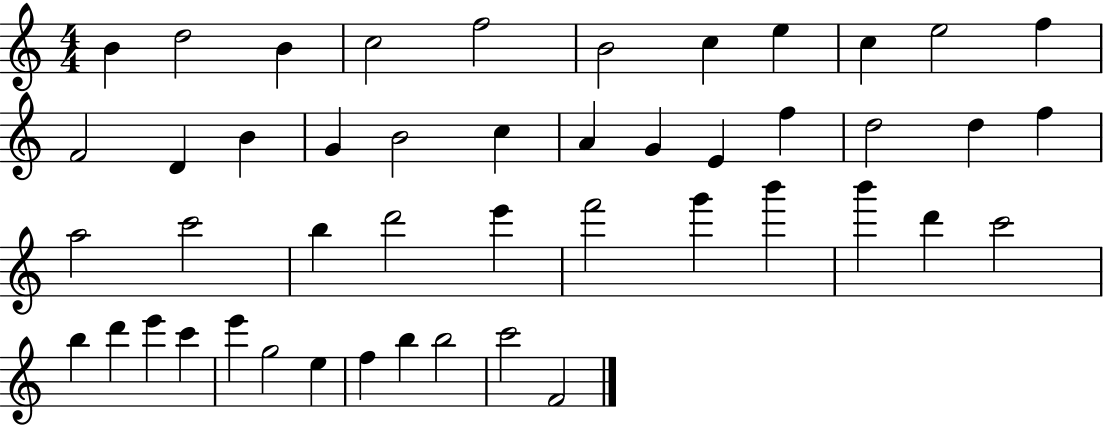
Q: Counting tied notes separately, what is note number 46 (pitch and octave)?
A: C6